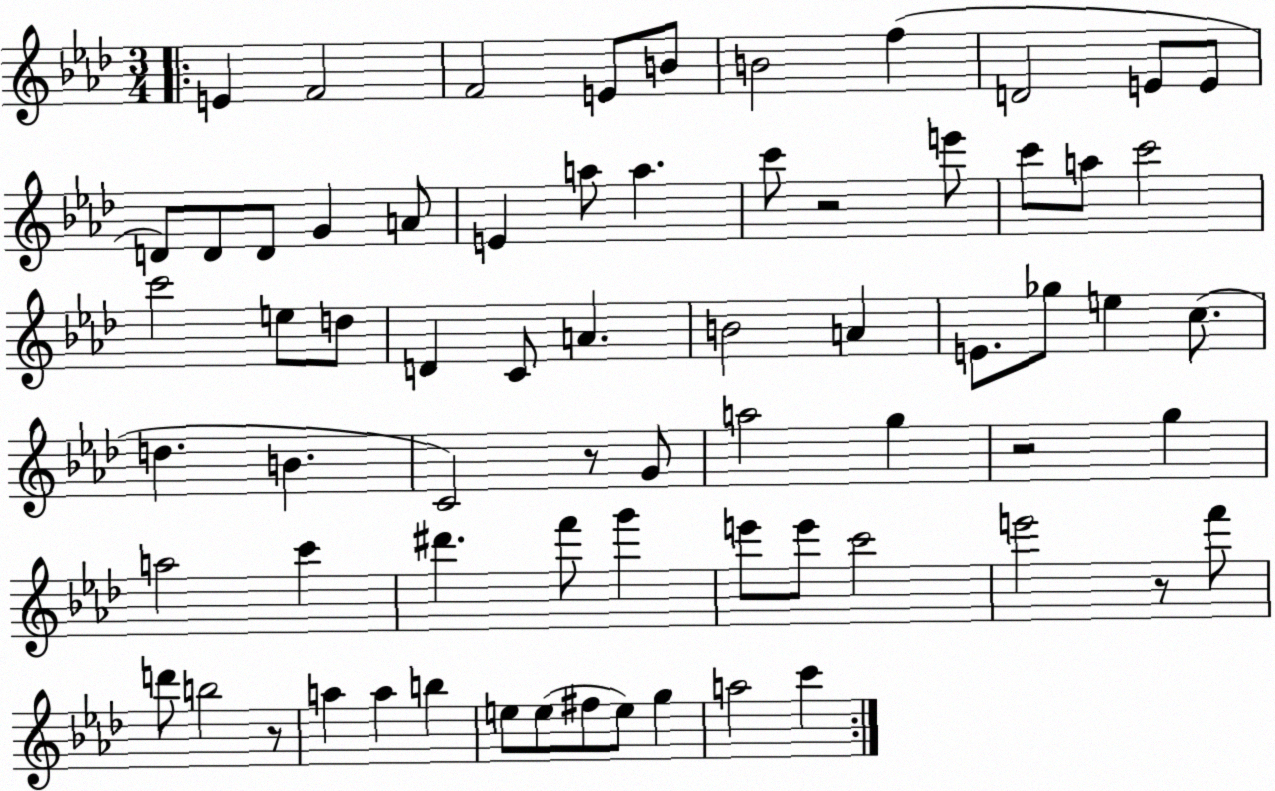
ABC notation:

X:1
T:
M:3/4
L:1/8
K:Ab
|: =E2 F4 | F4 =E =B | =B4 (f2 | =D4 =E =E |
=D) =D =D G2 =A | =E2 =a =a3 | c' z4 =e' | c' =a c'4 |
c'4 =e =d | =D2 C =A3 | =B4 =A2 | =E3/2 _g =e2 (c3/2 |
=d3 =B3 | C4) z G | =a4 g2 | z4 g2 |
=a4 c'2 | ^d'3 f' g'2 | =e' =e' c'4 | =e'4 z f' |
=d' =b4 z | =a2 =a2 =b2 | =e (=e ^f =e) g2 | =a4 c'2 :|